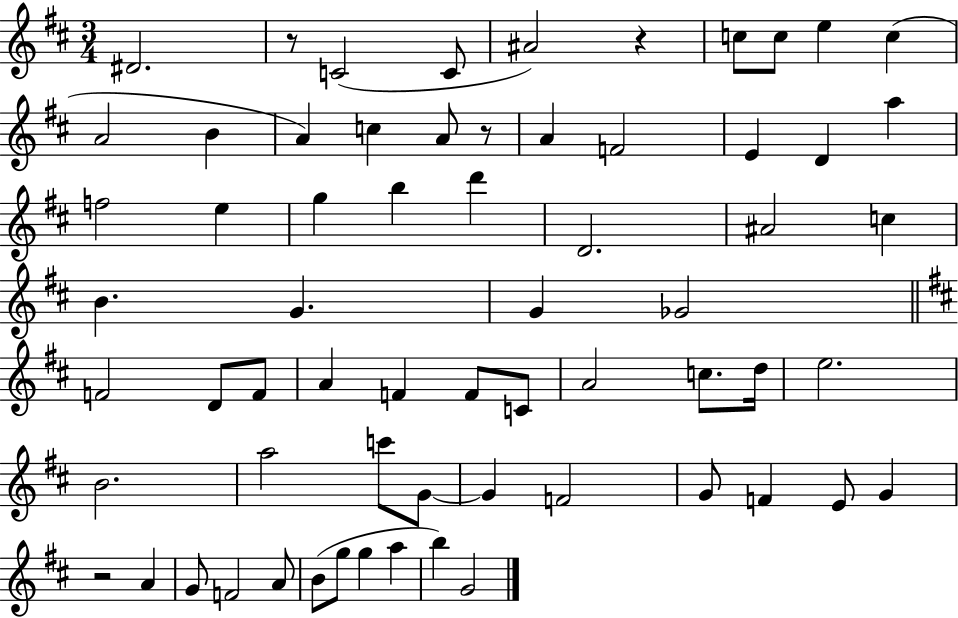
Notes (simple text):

D#4/h. R/e C4/h C4/e A#4/h R/q C5/e C5/e E5/q C5/q A4/h B4/q A4/q C5/q A4/e R/e A4/q F4/h E4/q D4/q A5/q F5/h E5/q G5/q B5/q D6/q D4/h. A#4/h C5/q B4/q. G4/q. G4/q Gb4/h F4/h D4/e F4/e A4/q F4/q F4/e C4/e A4/h C5/e. D5/s E5/h. B4/h. A5/h C6/e G4/e G4/q F4/h G4/e F4/q E4/e G4/q R/h A4/q G4/e F4/h A4/e B4/e G5/e G5/q A5/q B5/q G4/h